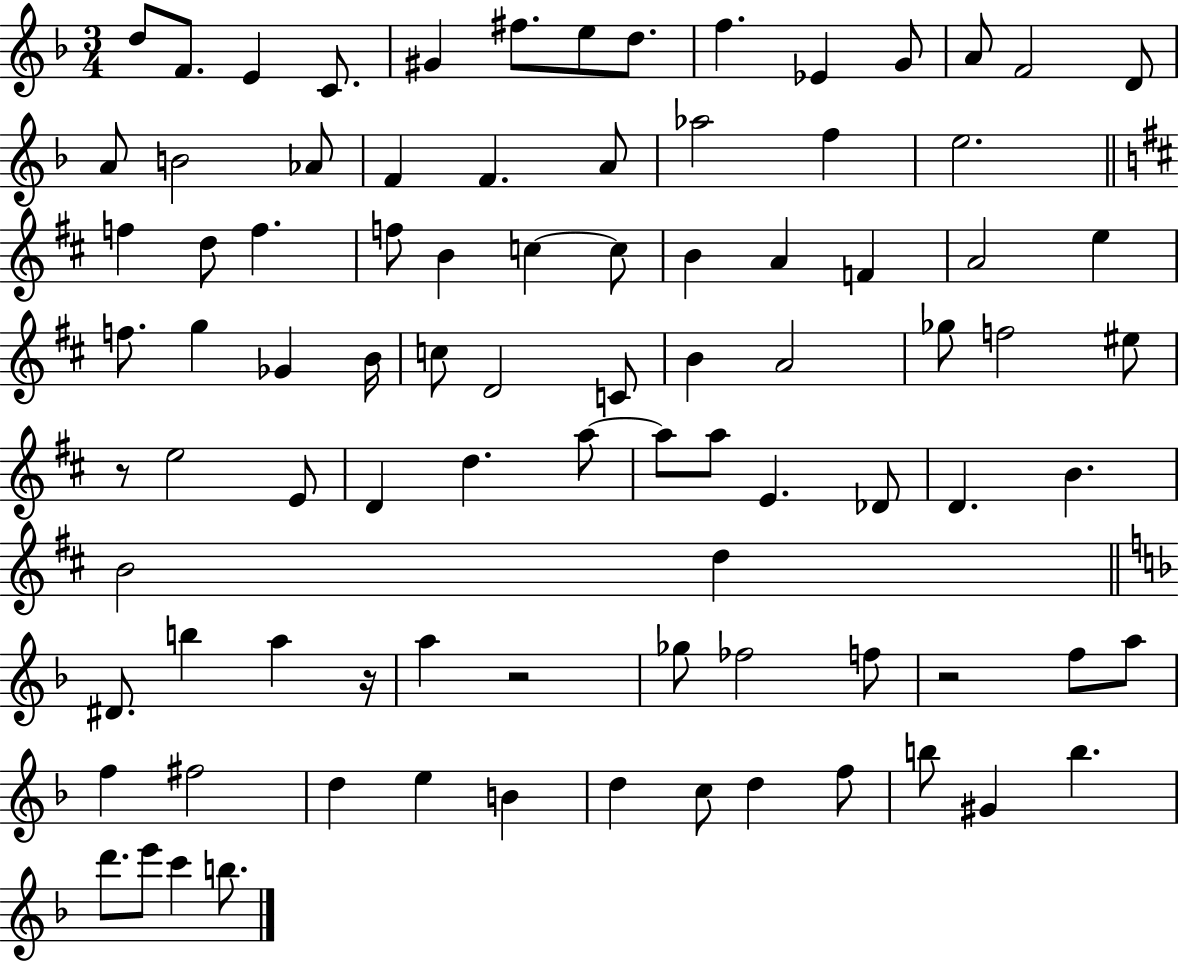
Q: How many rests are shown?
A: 4